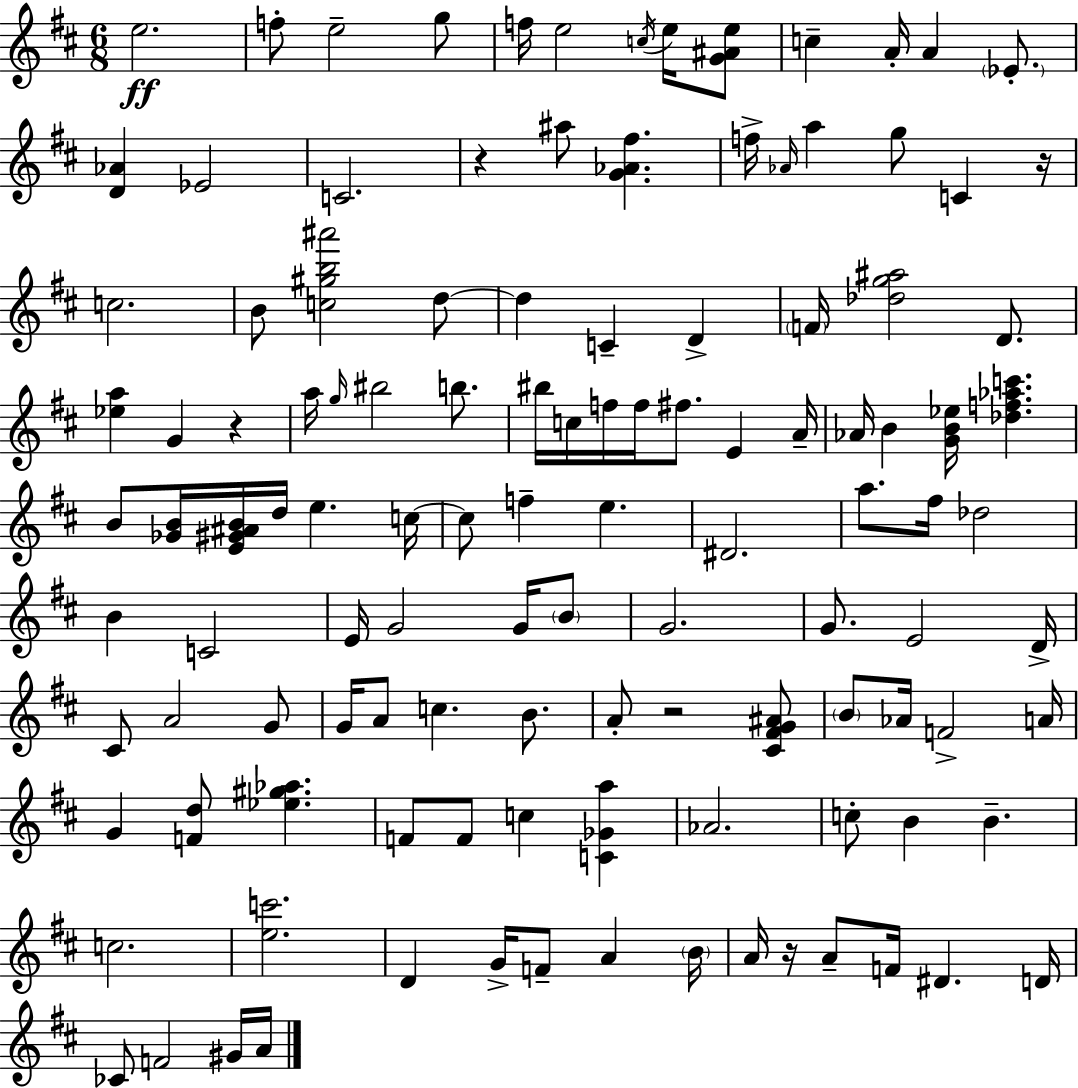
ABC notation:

X:1
T:
M:6/8
L:1/8
K:D
!ff!e6 | .=f !tenuto!e4 g | =f/2 e4 {/=c/2} e/2 [G^Ae] | !tenuto!=c2 .A/2 A2 ._E3/2 |
[D_A]2 _E4 | =C6 | z2 ^a [G_Af]3 | !accent!=f/2 {_A/2} =a2 g =C2 z/2 |
=c6 | B [=c^gb^a']4 d- | d2 !tenuto!=C2 !accent!D2 | =F/2 [_dg^a]4 =D3/2 |
[_ea]2 G2 z2 | a/2 {g/2} ^b4 =b3/2 | ^b/2 =c/2 =f/2 =f/2 ^f3/2 E2 !tenuto!A/2 | _A/2 B2 [GB_e]/2 [_d=f_a=c']3 |
B [_GB]/2 [E^G^AB]/2 d/2 e3 =c/2- | =c !tenuto!=f2 e3 | ^D6 | a3/2 f/2 _d4 |
B2 =C4 | E/2 G4 G/2 B | G6 | G3/2 E4 !accent!D/2 |
C A4 G | G/2 A =c3 B3/2 | .A z4 [CFG^A] | B _A/2 !accent!=F4 =A/2 |
G2 [=Fd] [_e^g_a]3 | =F =F =c2 [=C_Ga]2 | _A6 | .=c B2 !tenuto!B3 |
=c6 | [e=c']6 | D2 !accent!G/2 !tenuto!=F A2 B/2 | A/2 z/2 !tenuto!A =F/2 ^D3 =D/2 |
_C =F4 ^G/2 A/2 |]